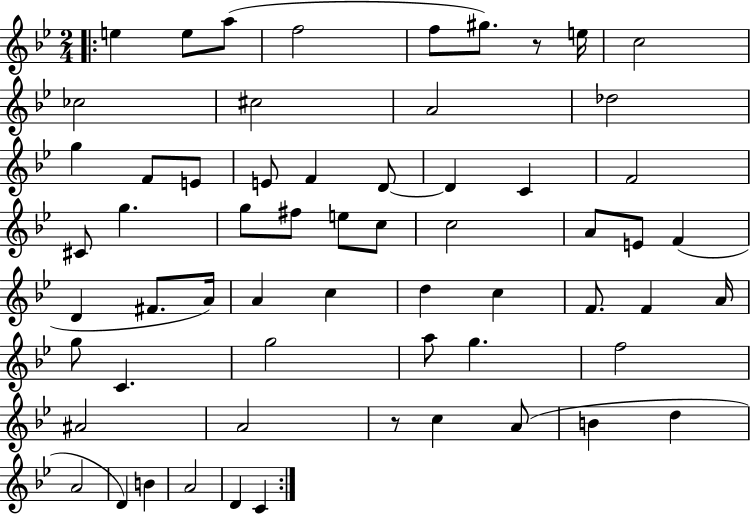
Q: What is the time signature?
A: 2/4